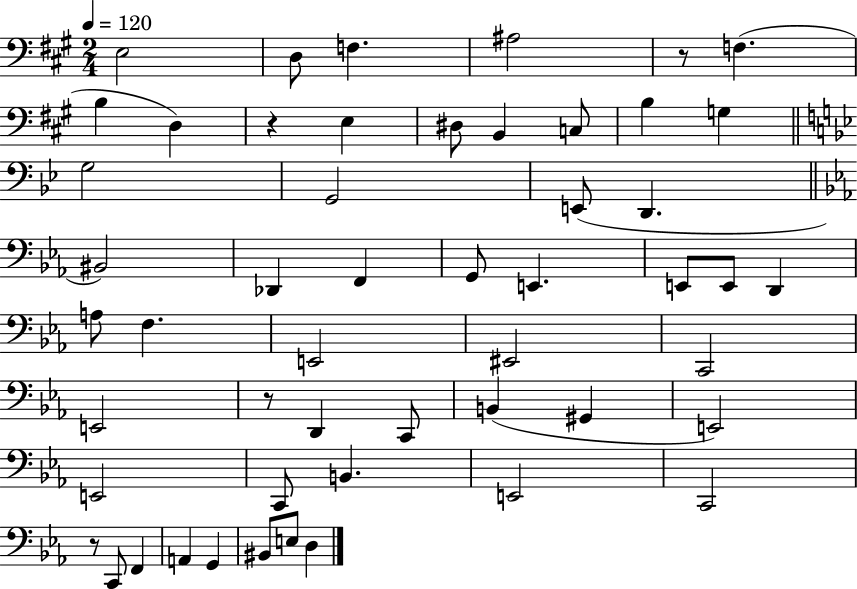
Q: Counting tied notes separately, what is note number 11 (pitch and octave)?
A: C3